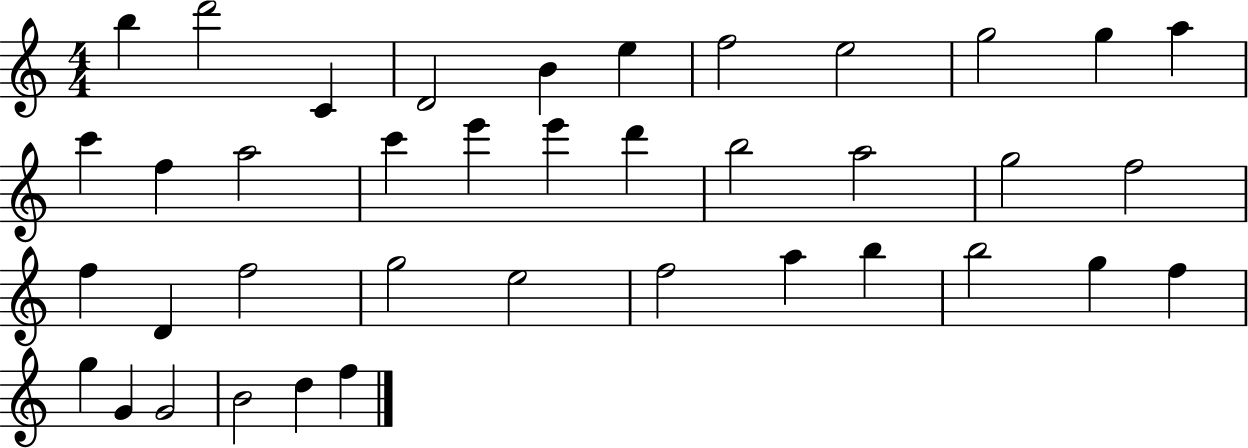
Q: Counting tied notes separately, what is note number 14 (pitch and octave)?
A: A5